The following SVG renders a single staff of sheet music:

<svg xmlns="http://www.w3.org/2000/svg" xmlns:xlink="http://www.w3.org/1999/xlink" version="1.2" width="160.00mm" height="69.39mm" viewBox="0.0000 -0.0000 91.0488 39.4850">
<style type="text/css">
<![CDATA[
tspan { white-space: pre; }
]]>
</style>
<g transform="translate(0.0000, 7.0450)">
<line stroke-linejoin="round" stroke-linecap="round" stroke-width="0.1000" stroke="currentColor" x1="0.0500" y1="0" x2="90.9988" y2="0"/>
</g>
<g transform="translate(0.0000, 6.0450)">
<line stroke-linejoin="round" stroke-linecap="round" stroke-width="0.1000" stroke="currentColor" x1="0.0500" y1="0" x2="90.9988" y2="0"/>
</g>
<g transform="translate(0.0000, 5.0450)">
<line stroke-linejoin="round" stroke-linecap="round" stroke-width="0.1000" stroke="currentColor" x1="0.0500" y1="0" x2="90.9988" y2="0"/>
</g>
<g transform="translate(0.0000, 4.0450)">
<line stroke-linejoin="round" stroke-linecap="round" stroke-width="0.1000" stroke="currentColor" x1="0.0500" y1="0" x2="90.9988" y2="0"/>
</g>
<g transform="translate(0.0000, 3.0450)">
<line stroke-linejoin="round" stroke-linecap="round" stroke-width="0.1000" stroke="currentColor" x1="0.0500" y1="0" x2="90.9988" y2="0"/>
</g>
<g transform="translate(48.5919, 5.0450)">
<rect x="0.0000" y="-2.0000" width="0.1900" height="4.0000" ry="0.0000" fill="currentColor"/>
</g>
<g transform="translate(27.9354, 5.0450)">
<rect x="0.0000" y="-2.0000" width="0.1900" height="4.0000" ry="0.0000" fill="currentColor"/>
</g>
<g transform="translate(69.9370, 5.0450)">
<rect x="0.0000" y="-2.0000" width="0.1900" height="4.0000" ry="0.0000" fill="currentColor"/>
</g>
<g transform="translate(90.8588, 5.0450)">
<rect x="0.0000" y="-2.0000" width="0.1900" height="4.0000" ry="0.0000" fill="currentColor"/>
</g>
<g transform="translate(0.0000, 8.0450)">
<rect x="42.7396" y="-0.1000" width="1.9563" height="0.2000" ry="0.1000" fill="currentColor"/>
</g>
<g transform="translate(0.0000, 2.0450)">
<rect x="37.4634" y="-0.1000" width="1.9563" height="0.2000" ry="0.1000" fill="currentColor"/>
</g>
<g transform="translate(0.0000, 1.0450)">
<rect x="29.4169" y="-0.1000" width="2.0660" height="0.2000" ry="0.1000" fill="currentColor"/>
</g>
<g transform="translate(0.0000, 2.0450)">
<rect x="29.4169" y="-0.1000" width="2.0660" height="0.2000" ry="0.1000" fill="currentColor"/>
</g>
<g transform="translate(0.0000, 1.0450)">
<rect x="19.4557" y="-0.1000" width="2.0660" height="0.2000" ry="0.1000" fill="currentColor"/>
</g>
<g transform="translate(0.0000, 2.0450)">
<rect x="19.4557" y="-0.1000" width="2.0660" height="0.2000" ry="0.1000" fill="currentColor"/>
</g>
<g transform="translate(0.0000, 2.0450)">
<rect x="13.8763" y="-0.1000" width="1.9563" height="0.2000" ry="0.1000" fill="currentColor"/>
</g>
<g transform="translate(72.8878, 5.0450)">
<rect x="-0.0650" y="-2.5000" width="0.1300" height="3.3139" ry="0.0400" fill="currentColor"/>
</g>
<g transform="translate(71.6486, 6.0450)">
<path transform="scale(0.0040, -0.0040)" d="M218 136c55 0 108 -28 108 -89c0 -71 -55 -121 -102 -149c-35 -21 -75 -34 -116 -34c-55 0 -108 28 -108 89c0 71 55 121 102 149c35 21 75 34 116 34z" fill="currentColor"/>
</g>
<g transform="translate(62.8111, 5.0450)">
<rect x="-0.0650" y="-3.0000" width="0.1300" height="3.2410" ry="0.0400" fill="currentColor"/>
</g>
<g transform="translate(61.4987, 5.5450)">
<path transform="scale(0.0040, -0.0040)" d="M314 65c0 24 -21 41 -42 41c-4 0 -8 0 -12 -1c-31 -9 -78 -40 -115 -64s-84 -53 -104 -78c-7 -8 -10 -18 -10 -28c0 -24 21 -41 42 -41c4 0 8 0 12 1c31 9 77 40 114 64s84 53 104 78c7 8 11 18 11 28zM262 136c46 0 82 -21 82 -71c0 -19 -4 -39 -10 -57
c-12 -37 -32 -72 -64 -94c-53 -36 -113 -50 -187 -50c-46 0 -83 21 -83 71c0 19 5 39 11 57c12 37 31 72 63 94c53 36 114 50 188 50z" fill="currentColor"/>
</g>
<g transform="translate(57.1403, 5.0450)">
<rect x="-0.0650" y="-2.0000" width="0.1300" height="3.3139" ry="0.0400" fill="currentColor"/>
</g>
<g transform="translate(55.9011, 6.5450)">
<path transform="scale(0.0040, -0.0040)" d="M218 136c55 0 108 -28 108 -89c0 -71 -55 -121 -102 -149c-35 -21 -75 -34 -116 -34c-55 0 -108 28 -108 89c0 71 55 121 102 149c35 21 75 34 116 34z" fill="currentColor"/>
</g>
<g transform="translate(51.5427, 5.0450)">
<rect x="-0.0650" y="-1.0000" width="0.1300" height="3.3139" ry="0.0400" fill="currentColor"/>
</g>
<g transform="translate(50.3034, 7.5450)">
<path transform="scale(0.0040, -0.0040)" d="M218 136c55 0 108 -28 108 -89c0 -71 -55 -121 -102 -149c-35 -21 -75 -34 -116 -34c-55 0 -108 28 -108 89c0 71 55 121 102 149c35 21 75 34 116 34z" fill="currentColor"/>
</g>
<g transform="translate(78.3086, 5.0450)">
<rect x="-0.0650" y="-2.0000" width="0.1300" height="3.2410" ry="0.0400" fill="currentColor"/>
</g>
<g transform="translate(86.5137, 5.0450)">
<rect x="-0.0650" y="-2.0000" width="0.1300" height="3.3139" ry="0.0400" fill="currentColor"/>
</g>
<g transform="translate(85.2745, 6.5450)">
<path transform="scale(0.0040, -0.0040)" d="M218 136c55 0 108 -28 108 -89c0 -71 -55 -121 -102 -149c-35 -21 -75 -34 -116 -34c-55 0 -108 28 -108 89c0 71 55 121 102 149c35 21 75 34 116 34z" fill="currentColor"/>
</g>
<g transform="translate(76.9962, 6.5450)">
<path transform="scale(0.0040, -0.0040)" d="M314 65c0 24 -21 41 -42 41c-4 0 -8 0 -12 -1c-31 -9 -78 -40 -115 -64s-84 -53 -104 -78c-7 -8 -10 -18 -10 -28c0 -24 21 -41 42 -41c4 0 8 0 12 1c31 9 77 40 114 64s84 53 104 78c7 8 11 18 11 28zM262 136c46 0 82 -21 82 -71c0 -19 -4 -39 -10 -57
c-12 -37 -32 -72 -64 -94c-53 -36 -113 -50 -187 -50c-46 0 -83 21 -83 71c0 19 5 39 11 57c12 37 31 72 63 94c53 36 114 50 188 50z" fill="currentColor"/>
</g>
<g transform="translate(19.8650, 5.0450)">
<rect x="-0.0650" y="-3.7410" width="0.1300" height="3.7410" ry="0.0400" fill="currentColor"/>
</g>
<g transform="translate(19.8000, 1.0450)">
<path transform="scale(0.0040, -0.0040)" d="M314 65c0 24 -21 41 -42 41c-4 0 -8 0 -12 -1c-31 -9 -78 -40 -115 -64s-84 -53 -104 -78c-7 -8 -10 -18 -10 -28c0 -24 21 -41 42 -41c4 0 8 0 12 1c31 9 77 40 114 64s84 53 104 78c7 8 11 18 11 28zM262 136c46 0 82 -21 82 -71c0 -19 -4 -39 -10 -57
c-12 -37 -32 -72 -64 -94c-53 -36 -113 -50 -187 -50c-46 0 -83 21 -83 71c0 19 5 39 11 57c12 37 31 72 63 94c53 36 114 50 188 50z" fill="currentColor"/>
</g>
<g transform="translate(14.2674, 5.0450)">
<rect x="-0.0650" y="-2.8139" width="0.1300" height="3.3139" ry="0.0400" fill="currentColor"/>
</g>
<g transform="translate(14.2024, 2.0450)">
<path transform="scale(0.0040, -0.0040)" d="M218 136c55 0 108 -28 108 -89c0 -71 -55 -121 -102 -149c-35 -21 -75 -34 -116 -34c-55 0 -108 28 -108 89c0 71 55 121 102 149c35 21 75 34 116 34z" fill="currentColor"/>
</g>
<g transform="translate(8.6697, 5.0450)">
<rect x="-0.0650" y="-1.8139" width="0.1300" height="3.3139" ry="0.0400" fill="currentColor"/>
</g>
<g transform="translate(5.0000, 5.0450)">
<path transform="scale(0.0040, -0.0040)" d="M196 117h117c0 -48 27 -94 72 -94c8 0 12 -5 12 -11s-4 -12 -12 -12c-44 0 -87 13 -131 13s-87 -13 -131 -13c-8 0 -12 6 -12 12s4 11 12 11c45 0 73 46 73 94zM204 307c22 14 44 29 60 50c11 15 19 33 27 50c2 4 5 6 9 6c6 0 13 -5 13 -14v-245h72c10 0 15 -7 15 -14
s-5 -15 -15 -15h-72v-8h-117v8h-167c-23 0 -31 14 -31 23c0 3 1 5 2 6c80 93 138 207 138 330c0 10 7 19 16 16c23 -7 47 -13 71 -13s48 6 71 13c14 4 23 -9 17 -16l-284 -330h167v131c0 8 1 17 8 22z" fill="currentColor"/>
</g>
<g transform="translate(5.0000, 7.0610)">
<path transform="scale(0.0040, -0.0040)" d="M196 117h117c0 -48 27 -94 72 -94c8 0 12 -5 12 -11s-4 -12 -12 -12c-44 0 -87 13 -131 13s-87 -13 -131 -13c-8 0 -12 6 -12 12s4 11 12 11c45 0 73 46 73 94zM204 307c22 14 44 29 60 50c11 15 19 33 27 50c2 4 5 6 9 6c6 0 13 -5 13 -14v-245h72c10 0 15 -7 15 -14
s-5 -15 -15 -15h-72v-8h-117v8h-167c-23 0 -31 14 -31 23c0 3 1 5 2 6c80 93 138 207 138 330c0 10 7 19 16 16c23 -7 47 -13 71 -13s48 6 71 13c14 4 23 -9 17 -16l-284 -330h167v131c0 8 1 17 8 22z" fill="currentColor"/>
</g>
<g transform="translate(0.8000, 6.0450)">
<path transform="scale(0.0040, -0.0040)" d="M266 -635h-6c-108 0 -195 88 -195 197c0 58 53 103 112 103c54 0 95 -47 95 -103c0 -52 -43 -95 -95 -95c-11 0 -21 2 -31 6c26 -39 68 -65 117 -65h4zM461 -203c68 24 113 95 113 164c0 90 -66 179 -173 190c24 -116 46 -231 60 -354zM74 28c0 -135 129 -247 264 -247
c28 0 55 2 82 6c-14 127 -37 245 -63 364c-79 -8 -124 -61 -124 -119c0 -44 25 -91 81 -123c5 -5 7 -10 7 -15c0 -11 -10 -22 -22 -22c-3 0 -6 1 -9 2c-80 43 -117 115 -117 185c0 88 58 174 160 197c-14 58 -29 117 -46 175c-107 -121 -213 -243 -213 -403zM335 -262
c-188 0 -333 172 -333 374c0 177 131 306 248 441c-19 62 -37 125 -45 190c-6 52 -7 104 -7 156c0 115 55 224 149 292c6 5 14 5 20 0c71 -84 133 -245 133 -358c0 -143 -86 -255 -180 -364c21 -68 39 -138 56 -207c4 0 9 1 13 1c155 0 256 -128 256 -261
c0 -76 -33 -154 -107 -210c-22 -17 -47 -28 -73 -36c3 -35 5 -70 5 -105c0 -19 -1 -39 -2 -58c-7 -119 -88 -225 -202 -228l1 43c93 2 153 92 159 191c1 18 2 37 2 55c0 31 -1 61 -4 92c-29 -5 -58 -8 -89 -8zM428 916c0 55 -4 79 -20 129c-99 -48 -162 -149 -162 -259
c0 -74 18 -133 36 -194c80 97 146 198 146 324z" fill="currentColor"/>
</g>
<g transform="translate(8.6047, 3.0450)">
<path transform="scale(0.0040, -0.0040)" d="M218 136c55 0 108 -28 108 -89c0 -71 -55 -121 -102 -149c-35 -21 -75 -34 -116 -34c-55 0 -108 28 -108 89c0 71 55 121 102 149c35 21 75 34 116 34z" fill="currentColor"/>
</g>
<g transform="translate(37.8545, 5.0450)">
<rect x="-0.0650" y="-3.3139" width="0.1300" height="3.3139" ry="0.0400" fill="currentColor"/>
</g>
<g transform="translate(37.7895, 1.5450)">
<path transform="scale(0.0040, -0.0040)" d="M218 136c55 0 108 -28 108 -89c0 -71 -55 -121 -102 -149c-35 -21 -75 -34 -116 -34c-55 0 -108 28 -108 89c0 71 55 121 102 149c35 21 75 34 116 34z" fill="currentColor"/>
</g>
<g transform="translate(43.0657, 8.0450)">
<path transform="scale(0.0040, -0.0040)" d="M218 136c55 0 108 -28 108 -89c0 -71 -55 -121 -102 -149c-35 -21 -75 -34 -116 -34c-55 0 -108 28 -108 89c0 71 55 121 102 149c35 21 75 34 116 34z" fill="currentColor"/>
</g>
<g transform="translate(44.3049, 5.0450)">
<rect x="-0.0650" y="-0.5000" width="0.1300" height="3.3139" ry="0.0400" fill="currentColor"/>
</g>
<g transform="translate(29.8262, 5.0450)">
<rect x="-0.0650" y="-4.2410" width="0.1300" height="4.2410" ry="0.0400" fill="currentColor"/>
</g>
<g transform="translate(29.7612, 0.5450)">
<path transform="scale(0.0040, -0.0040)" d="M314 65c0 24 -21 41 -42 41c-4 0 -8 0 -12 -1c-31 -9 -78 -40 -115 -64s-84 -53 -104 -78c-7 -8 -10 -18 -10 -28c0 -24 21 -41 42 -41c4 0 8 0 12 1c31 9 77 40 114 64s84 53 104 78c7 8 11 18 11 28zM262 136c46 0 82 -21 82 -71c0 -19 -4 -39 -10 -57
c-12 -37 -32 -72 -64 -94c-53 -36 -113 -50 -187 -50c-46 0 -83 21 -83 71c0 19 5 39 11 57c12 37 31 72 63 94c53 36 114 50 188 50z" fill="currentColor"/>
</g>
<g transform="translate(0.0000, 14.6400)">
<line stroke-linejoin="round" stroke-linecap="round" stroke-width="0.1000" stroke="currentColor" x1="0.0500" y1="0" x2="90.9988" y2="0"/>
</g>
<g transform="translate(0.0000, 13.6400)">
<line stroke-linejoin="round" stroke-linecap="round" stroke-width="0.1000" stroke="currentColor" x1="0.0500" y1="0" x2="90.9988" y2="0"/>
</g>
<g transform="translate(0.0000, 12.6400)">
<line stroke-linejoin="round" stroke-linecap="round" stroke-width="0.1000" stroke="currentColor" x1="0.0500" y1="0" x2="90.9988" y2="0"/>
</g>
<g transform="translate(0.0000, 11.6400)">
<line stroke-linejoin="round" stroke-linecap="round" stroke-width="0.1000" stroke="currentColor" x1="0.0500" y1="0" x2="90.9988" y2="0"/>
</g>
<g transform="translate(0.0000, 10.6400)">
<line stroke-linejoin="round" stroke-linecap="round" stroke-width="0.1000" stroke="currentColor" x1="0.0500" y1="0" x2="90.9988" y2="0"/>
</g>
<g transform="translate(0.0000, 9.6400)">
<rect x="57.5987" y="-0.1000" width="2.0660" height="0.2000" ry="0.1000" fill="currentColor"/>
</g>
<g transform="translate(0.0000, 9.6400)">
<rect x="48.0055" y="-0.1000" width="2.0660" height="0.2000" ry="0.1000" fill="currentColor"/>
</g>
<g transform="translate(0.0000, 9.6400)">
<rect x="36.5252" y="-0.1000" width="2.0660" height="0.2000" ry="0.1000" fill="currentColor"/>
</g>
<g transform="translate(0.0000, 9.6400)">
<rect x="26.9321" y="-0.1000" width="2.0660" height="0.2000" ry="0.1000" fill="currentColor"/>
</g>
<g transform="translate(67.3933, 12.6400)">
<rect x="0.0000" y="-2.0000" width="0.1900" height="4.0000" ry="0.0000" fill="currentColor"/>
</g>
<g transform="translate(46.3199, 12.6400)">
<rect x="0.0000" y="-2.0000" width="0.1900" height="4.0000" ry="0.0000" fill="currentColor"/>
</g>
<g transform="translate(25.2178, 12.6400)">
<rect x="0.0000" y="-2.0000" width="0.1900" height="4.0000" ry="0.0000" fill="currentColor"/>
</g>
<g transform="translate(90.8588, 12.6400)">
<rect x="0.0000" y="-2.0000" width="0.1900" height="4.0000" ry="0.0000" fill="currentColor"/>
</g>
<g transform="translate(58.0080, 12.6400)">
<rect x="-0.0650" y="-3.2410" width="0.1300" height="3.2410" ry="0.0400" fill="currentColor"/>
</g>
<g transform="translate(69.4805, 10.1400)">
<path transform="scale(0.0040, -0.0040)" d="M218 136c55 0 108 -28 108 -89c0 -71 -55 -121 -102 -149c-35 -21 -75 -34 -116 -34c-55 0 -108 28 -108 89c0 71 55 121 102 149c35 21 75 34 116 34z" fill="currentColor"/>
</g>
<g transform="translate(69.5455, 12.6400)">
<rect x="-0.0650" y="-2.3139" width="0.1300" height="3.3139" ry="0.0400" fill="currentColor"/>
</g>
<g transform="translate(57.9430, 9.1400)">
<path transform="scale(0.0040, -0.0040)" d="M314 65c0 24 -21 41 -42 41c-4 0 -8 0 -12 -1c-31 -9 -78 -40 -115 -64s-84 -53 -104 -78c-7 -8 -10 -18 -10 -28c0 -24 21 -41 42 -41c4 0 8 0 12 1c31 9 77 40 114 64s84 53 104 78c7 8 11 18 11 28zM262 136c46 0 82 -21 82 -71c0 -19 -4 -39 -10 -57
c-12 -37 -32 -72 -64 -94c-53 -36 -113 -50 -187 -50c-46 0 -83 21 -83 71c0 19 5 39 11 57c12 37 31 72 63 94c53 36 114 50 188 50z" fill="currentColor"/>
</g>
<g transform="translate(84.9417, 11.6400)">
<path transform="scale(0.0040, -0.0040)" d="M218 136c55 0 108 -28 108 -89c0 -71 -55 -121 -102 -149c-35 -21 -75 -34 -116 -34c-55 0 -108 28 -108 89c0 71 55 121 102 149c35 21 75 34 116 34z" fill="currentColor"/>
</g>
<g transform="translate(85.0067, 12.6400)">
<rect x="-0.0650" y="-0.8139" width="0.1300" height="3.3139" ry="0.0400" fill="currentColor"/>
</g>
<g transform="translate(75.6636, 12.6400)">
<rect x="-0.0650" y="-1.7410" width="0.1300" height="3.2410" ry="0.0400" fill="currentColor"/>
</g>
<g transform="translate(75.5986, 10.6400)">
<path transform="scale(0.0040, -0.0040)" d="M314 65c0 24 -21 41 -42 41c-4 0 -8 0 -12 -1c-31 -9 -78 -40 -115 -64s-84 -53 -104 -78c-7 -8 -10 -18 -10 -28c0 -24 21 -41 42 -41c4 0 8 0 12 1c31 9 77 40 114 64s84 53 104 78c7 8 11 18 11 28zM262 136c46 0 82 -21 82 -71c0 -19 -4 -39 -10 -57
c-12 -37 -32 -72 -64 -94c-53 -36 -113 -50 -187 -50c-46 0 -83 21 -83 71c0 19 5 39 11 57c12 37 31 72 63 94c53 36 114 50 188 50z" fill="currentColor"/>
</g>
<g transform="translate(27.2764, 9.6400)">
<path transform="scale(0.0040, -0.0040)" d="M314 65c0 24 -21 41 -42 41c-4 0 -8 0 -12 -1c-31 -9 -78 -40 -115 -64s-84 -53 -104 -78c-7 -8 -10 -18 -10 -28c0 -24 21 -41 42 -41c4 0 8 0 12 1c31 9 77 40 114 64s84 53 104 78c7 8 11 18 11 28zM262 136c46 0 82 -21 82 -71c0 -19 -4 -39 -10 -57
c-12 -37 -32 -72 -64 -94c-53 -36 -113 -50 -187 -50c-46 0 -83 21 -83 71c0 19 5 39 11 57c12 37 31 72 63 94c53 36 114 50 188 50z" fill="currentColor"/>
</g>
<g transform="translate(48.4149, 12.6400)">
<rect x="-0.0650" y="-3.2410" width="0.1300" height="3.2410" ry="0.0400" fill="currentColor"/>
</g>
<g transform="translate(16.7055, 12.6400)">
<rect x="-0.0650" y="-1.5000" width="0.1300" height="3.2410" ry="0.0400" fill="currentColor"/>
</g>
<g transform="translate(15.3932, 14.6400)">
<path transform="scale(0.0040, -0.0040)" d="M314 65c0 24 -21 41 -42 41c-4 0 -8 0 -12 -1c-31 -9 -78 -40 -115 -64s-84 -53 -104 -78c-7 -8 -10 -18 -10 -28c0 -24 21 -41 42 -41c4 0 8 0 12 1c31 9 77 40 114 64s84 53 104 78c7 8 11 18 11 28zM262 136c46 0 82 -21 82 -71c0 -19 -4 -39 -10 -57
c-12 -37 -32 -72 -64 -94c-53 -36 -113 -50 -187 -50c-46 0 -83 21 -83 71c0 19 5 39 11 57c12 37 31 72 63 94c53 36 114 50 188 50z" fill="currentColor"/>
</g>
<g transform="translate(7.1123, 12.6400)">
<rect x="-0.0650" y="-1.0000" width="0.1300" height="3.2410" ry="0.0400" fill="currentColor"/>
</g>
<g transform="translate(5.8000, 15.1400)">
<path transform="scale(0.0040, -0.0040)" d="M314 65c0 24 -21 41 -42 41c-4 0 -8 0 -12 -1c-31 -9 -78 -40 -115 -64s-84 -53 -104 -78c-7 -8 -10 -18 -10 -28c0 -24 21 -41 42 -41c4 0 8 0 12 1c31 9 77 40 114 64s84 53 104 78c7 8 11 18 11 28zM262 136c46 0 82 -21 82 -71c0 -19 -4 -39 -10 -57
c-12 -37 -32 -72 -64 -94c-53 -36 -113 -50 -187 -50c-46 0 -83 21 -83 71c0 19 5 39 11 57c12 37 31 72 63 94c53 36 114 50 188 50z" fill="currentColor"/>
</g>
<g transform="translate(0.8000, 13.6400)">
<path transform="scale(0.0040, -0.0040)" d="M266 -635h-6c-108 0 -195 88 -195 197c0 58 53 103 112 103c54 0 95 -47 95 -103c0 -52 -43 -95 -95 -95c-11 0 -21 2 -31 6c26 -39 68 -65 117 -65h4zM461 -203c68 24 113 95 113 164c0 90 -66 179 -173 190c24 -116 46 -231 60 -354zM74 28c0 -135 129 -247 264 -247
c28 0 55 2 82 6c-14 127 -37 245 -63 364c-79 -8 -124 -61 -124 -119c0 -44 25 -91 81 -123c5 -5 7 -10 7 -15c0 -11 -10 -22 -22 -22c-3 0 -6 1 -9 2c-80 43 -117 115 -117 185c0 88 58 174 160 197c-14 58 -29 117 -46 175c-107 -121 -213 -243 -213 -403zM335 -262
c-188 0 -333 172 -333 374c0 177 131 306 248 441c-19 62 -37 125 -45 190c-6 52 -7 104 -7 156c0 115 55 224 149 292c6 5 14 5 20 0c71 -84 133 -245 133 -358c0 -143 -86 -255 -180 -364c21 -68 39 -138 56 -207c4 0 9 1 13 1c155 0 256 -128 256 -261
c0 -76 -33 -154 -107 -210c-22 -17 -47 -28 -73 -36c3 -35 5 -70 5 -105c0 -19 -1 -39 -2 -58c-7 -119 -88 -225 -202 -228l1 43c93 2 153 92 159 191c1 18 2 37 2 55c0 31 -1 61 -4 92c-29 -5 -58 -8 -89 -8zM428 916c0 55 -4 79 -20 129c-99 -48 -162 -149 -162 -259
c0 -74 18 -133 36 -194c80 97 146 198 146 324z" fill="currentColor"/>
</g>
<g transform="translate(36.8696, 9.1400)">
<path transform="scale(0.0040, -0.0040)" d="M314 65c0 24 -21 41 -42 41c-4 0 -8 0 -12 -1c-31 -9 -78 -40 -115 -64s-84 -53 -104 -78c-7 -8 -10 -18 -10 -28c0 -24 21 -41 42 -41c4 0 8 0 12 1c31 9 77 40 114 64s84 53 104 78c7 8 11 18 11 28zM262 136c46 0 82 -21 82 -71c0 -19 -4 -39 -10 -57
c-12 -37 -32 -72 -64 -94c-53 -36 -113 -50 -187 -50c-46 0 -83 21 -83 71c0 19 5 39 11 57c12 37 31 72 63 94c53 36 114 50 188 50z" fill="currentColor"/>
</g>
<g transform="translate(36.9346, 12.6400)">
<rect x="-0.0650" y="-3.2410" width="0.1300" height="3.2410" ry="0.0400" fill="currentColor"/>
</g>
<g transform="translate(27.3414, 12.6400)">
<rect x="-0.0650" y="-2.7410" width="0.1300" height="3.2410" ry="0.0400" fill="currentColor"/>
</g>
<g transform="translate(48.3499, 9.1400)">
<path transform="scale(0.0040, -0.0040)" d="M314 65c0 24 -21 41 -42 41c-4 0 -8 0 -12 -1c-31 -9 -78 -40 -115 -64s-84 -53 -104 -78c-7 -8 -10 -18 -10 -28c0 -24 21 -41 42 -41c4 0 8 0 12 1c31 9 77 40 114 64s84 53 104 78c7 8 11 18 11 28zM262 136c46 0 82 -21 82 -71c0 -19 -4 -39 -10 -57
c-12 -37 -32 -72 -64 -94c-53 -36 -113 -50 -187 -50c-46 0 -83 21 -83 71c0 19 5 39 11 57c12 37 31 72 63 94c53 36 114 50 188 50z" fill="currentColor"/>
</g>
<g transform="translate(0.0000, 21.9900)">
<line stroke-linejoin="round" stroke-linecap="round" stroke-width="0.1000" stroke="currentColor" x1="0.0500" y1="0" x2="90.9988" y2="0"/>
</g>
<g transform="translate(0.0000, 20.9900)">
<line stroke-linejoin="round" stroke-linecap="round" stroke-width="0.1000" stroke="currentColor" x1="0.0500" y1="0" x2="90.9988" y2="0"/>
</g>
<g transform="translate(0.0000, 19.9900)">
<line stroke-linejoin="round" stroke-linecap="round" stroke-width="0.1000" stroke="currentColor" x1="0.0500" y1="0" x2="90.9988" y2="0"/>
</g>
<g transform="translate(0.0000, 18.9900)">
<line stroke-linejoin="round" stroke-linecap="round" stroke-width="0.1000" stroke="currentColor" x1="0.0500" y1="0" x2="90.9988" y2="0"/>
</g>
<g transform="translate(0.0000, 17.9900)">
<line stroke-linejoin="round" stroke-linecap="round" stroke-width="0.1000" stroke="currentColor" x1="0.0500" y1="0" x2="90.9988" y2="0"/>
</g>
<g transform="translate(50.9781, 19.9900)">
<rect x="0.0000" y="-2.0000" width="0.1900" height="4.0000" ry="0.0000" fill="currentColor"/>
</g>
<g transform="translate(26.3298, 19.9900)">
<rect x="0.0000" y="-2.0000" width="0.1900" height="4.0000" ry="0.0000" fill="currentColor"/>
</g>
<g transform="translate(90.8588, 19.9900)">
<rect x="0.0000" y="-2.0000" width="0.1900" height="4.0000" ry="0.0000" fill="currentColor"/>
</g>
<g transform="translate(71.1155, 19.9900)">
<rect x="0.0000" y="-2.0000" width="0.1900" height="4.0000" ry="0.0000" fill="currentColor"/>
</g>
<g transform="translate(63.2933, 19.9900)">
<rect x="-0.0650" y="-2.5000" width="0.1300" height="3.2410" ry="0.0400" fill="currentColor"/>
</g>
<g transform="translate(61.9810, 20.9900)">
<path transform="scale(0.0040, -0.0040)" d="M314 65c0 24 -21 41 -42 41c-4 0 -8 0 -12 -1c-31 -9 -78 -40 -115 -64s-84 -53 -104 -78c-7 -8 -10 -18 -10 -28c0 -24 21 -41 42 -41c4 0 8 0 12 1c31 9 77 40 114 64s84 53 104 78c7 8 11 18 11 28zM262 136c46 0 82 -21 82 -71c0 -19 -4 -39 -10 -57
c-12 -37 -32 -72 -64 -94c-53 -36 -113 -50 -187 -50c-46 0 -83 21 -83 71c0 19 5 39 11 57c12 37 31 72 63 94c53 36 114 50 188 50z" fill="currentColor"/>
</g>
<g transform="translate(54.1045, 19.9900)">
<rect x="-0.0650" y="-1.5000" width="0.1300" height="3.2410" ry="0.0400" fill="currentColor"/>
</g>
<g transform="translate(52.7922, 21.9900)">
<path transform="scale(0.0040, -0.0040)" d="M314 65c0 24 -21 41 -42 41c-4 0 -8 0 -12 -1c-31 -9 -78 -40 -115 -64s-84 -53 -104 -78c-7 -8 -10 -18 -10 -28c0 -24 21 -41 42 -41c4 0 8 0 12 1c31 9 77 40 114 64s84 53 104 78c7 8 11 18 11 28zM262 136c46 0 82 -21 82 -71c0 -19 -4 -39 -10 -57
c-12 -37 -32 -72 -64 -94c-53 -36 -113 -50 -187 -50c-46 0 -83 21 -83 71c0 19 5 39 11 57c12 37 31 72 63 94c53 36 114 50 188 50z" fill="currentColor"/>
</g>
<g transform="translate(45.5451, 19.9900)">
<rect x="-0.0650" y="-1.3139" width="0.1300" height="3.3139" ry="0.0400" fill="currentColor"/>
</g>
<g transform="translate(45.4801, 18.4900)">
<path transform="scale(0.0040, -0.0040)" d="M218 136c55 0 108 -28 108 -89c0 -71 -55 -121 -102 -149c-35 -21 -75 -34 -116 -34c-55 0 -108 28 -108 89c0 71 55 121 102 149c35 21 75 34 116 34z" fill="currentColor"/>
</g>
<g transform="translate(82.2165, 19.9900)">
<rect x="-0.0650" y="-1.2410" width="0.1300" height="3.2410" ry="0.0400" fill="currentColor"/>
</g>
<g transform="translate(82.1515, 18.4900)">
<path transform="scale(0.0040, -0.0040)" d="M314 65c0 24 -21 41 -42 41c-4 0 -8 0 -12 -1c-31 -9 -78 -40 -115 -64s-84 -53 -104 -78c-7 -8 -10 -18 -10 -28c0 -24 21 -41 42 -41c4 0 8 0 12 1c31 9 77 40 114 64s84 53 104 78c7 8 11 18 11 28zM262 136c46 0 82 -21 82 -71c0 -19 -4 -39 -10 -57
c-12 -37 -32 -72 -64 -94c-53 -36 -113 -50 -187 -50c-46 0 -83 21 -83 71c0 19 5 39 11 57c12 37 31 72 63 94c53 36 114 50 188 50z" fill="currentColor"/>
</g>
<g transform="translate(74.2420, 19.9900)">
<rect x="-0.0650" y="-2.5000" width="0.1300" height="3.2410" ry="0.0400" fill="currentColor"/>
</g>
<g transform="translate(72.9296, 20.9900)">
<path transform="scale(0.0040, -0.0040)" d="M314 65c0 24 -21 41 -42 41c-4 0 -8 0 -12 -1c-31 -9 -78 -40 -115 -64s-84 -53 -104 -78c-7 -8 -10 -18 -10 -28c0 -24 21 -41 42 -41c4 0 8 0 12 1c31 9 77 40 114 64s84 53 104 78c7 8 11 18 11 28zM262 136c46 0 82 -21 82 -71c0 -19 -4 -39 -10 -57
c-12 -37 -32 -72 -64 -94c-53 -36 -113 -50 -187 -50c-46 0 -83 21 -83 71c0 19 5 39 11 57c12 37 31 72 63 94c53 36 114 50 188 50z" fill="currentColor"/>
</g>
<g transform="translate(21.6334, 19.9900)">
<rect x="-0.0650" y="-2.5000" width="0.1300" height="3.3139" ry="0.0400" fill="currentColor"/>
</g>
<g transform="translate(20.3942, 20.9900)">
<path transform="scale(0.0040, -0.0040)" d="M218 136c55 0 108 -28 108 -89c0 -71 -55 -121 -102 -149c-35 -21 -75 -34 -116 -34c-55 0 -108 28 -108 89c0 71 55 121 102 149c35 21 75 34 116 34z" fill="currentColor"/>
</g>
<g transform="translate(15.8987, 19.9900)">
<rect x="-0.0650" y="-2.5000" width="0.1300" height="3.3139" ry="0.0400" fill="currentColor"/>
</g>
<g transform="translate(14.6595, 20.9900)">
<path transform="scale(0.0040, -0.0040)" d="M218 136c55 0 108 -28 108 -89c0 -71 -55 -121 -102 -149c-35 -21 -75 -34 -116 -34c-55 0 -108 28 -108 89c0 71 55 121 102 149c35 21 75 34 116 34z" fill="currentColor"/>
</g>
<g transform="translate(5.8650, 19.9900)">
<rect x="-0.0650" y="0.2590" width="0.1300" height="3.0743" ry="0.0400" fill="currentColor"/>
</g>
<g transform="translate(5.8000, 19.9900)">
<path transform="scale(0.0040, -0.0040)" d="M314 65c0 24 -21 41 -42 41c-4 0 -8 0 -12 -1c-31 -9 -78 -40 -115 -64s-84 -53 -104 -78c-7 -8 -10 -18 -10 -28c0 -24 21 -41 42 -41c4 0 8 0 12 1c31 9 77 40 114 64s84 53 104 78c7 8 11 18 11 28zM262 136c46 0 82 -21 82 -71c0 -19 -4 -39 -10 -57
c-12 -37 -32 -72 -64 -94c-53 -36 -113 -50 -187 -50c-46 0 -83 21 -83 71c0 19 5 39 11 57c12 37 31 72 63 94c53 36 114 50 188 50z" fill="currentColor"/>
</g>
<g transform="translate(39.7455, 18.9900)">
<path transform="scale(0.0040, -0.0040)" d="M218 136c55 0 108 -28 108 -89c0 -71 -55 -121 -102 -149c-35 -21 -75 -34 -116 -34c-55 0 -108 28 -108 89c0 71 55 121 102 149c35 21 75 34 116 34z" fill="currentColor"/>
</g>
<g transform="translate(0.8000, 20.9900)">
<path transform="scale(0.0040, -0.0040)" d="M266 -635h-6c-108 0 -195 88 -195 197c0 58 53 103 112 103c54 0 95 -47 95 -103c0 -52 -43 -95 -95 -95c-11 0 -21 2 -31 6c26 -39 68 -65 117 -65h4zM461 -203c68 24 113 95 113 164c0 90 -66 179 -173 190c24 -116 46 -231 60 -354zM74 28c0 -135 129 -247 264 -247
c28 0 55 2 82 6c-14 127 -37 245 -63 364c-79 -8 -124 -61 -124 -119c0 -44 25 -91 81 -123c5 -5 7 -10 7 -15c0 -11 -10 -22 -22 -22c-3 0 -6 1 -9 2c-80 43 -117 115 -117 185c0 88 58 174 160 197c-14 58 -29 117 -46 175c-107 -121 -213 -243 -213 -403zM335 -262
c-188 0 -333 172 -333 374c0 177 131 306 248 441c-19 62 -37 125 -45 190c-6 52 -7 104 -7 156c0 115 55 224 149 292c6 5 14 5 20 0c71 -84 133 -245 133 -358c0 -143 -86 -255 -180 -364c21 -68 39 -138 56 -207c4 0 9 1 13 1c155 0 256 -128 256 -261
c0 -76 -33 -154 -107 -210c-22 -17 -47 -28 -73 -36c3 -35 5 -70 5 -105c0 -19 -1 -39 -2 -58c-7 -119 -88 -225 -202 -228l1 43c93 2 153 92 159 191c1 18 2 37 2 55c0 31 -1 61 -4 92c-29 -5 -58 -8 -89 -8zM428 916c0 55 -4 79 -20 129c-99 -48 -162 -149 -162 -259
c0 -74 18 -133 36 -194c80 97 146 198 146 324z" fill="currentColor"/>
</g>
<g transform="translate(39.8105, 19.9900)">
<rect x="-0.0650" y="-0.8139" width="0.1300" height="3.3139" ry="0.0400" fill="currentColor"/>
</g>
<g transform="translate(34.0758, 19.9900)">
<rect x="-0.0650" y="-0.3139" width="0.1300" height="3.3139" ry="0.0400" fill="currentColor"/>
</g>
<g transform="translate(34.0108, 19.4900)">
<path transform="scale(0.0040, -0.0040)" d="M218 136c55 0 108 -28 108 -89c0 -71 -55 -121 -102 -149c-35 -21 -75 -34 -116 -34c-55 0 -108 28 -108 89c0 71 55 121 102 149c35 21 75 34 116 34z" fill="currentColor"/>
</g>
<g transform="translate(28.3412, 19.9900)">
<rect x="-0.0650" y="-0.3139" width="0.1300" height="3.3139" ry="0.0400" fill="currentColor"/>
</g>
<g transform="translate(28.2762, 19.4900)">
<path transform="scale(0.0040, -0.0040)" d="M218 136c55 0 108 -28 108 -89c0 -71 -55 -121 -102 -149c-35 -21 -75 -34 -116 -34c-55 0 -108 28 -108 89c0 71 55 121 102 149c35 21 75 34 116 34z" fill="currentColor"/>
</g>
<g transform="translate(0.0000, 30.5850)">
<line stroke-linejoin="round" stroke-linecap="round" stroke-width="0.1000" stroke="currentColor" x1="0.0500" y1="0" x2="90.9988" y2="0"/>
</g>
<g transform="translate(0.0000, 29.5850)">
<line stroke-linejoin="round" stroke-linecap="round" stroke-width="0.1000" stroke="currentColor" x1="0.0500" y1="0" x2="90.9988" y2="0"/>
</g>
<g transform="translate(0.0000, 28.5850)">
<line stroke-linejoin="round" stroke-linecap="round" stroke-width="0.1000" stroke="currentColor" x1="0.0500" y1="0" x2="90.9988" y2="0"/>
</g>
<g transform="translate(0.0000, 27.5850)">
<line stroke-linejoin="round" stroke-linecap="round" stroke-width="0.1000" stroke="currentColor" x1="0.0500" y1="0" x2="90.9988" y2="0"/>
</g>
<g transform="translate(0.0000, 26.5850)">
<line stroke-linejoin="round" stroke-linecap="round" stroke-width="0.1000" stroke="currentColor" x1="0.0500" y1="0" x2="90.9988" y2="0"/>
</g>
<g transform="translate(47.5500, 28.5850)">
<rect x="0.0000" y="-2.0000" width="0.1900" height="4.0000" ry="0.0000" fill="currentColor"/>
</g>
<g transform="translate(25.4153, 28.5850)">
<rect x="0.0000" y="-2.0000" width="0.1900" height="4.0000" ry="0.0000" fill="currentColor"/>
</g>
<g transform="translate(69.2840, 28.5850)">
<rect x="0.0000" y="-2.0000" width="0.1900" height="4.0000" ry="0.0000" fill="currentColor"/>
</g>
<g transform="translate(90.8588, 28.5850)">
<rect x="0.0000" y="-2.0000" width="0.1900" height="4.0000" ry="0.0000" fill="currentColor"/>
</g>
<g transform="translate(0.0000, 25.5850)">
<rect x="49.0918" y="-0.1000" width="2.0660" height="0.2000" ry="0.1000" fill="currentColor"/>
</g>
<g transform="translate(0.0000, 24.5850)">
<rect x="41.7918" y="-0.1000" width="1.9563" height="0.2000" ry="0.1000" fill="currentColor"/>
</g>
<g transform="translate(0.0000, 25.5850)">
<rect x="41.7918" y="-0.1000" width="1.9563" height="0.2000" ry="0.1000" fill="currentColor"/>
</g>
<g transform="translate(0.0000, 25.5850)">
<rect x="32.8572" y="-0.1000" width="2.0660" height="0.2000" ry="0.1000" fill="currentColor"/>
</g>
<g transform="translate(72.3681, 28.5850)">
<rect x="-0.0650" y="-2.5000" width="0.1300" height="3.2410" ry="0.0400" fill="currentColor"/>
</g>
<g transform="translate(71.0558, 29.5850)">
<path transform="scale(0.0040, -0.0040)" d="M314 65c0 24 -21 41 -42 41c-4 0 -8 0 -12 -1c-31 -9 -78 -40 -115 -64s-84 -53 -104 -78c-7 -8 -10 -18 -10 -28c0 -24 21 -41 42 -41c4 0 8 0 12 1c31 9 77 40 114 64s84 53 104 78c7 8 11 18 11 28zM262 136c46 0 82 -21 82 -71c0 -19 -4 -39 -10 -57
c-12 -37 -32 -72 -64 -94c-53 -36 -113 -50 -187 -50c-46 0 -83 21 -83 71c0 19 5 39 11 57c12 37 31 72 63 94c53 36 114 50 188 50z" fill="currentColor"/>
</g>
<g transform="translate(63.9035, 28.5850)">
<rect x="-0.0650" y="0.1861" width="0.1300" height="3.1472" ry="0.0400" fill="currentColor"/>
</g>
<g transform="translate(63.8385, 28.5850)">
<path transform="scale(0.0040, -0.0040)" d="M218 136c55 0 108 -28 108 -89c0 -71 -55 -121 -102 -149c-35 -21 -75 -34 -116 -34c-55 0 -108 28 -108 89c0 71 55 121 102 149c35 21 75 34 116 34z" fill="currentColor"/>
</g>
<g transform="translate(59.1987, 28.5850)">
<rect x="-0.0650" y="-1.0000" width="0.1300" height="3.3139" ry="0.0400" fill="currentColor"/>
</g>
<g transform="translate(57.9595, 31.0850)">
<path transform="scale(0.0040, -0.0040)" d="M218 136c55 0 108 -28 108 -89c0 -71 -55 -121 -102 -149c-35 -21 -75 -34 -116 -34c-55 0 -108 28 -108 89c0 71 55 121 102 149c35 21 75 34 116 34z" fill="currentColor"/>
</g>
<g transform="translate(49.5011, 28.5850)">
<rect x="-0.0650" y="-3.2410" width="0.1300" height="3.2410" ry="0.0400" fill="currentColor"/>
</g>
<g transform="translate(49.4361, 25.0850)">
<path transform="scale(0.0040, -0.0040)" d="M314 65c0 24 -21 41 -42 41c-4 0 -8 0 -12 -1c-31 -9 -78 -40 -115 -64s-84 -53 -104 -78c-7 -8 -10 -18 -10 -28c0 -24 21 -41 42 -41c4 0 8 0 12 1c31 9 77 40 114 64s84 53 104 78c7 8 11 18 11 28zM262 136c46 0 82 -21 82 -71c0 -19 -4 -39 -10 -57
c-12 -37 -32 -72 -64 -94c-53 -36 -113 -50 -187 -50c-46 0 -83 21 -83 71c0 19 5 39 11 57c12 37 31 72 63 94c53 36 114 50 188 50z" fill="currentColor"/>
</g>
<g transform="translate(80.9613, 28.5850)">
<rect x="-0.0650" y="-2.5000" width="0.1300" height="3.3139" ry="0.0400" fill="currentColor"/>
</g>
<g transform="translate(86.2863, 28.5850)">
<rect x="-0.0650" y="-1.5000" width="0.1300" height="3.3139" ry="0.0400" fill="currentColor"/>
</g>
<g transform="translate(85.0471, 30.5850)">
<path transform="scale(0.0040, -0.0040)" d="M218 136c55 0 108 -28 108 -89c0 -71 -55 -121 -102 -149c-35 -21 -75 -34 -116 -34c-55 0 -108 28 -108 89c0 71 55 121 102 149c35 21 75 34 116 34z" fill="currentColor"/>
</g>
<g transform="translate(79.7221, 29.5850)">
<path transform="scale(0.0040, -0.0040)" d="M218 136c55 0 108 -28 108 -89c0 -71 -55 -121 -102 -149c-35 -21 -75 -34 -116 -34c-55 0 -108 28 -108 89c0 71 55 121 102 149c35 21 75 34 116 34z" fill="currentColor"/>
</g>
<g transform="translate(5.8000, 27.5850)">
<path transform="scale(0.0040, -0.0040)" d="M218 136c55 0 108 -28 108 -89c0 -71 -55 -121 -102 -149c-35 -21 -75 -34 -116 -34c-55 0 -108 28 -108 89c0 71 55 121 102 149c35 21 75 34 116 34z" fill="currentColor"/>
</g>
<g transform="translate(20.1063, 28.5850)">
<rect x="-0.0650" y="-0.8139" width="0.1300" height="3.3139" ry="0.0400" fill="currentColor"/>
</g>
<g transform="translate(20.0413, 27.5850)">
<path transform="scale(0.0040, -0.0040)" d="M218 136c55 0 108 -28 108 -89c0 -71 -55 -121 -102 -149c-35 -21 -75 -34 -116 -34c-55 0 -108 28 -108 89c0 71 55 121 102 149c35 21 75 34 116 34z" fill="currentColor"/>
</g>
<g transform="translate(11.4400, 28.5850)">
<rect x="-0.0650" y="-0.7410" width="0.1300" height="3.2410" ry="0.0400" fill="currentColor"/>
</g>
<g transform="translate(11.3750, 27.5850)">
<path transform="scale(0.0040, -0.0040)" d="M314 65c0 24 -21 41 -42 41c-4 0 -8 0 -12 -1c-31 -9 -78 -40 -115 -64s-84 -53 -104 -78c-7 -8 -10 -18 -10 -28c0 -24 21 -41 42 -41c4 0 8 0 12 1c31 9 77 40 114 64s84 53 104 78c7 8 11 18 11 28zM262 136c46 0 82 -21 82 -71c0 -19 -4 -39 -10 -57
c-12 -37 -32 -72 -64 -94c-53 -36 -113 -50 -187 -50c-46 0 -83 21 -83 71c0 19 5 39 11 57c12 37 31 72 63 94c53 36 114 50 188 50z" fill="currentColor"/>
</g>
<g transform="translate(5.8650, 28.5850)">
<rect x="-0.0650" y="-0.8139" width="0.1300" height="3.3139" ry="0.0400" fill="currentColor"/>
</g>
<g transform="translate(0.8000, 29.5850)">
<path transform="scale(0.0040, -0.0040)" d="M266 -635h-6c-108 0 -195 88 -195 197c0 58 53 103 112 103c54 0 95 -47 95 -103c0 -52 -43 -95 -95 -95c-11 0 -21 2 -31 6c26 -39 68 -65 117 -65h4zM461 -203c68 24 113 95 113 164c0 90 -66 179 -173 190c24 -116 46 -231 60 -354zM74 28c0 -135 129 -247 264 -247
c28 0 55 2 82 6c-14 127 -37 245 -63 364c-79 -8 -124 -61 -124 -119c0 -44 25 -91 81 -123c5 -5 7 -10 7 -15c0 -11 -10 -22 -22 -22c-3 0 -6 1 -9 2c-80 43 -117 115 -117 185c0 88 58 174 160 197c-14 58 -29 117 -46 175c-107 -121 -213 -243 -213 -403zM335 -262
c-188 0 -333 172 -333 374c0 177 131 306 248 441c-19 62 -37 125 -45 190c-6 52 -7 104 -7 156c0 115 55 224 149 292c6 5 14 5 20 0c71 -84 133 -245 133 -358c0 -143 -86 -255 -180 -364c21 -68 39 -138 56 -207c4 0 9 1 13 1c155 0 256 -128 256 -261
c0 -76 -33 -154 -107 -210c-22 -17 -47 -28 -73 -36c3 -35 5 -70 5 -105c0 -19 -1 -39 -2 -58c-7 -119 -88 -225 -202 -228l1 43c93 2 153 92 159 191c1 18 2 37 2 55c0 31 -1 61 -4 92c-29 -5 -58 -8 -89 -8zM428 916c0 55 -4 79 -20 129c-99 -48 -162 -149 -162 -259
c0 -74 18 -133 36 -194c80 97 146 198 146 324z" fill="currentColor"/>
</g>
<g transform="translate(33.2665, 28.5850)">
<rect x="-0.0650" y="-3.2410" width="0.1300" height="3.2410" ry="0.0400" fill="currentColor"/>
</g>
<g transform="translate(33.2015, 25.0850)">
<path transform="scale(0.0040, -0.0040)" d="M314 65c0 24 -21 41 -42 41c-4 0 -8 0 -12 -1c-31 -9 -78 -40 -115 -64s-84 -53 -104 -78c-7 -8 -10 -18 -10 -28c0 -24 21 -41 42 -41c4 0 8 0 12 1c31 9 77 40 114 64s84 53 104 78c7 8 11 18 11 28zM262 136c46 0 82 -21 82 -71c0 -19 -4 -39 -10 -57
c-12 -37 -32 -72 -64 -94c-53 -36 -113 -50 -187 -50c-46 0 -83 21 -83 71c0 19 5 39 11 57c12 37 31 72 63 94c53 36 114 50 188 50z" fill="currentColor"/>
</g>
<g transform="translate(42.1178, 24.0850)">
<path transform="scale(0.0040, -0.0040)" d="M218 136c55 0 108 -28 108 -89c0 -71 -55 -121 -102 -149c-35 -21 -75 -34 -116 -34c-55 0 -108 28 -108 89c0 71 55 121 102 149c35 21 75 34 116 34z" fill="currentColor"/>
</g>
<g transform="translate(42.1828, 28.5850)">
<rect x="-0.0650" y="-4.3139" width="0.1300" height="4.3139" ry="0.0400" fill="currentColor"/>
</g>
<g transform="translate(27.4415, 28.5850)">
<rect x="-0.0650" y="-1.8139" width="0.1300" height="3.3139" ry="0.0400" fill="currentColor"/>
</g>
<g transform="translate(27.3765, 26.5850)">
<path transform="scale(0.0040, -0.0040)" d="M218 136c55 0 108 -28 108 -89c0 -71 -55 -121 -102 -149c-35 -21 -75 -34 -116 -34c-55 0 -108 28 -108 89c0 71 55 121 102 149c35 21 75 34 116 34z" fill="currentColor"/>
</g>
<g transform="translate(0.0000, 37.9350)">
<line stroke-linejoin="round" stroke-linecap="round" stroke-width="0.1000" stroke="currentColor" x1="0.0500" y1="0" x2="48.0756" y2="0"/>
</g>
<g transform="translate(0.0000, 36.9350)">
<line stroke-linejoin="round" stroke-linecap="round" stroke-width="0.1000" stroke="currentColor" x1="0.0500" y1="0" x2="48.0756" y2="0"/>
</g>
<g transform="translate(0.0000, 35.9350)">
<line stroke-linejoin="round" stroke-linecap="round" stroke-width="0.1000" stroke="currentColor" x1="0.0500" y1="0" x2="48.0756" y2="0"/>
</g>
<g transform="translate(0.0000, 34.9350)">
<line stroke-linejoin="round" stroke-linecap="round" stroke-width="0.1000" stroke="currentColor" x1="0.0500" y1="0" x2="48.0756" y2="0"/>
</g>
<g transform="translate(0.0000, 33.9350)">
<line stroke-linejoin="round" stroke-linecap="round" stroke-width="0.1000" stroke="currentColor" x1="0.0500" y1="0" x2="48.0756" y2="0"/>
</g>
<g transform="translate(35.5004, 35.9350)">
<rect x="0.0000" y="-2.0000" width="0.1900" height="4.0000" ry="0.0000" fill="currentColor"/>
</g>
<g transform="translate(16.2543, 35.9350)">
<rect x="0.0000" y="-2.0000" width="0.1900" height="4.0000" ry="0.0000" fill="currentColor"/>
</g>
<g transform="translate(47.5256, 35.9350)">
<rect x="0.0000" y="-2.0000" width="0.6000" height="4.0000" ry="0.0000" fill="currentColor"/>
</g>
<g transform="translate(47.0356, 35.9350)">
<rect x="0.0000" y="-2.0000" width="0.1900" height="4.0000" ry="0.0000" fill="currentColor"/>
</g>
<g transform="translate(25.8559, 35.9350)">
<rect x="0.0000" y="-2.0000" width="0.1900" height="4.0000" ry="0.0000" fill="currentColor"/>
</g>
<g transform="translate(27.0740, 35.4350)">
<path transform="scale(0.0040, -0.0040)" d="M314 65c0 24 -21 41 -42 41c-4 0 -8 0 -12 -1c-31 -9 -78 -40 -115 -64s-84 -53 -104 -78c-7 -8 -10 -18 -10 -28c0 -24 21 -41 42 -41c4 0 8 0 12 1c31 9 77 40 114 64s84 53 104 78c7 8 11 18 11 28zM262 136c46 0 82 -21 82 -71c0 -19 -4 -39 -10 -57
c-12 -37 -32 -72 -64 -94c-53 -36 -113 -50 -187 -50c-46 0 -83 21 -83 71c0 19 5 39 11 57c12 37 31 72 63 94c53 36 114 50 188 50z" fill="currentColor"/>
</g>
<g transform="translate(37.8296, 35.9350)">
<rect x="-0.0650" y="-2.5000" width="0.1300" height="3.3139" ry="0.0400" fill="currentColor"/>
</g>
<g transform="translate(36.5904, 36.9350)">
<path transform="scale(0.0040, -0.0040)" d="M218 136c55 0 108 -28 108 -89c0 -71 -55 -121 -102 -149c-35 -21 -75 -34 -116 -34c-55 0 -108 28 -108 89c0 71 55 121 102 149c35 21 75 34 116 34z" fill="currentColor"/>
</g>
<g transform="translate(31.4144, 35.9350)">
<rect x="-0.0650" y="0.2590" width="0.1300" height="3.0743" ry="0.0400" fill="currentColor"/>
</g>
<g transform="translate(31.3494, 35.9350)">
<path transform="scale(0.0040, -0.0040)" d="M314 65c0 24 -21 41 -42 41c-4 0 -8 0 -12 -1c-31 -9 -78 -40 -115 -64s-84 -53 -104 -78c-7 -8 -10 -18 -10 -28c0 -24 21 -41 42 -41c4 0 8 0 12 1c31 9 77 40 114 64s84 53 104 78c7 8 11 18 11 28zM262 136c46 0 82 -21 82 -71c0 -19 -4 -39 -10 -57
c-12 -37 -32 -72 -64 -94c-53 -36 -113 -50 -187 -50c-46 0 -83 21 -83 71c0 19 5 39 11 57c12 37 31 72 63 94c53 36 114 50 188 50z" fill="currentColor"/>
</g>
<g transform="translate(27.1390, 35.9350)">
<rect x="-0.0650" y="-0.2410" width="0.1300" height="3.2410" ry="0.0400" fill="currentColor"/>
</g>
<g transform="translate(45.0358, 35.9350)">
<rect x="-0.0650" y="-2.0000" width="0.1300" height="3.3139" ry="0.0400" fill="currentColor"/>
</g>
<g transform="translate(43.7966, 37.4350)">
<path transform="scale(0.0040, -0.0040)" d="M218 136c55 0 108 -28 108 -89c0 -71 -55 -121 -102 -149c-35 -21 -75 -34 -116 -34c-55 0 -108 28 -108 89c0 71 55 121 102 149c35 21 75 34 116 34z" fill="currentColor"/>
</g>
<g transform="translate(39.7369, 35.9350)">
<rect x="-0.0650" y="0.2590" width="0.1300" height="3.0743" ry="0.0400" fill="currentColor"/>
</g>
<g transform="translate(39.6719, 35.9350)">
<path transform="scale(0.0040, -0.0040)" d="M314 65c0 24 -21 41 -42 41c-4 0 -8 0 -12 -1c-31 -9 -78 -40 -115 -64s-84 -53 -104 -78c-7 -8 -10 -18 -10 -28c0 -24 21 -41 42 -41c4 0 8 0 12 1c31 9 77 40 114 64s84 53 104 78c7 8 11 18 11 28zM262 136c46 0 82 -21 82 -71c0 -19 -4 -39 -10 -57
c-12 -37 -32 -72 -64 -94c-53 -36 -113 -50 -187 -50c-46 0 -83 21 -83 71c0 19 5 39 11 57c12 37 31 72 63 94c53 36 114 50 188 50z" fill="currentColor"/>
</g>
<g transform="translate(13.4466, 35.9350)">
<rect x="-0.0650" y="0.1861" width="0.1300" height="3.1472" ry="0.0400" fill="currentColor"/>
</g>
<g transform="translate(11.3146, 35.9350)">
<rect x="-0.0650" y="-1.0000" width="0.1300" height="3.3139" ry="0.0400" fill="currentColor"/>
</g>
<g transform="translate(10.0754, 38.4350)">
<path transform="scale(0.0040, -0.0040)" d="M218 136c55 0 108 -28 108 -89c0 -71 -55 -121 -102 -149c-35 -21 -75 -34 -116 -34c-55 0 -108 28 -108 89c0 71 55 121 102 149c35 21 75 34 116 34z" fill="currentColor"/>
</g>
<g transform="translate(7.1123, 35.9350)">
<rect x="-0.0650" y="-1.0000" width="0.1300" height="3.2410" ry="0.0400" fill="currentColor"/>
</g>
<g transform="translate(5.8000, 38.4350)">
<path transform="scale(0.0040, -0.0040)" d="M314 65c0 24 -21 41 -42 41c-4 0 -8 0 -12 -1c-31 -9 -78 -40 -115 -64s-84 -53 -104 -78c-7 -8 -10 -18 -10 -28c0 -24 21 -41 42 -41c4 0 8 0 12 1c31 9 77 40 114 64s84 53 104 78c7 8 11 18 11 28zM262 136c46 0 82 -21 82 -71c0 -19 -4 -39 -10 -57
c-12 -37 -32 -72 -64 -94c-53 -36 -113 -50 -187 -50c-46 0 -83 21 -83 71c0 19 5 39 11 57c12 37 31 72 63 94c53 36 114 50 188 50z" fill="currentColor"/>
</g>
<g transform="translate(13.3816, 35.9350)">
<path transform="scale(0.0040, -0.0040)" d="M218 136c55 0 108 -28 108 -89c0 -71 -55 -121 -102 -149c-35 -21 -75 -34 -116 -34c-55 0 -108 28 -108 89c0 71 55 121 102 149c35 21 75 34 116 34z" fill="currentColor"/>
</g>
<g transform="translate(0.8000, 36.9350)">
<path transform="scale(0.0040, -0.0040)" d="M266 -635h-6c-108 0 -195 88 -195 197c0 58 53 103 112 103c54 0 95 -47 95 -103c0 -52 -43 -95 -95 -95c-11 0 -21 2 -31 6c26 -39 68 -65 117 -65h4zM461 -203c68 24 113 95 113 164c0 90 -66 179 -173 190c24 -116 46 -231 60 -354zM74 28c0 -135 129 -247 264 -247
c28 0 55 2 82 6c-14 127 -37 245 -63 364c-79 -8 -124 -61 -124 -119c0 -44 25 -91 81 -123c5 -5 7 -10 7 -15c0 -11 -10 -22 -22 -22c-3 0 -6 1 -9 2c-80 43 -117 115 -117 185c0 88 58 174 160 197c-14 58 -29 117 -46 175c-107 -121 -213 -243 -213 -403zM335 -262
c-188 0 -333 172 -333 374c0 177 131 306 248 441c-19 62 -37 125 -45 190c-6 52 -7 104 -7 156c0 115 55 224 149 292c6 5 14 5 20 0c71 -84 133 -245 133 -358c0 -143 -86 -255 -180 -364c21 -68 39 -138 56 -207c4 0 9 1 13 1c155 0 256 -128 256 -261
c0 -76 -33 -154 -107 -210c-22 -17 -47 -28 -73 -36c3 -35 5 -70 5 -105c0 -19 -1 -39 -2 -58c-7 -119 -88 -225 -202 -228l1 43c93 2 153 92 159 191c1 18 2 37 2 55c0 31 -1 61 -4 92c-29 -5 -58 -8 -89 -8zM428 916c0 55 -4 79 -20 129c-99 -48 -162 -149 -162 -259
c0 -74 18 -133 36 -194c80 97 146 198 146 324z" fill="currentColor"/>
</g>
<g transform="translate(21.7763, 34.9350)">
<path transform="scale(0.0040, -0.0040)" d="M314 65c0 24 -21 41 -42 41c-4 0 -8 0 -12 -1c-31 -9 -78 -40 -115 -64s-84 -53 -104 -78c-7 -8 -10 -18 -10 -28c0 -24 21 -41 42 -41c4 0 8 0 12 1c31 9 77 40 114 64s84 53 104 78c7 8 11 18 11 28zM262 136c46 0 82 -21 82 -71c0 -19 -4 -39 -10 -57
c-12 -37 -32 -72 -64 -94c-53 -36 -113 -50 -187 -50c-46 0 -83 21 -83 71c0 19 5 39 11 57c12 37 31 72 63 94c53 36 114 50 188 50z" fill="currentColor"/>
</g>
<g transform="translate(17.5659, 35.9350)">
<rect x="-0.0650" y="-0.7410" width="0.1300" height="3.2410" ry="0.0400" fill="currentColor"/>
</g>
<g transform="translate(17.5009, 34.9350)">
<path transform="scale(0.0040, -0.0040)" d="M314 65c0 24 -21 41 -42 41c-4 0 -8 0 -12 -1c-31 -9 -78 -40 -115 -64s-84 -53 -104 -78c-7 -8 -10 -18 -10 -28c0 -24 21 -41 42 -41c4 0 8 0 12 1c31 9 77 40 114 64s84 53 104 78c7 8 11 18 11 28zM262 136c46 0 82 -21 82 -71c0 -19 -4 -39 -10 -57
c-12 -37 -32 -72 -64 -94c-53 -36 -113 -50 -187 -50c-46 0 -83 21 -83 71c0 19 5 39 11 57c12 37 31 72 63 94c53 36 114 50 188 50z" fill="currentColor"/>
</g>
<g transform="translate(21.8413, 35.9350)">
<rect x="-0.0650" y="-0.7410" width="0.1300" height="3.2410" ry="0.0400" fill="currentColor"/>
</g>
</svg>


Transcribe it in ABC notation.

X:1
T:
M:4/4
L:1/8
K:C
f2 a2 c'4 | d'4 b2 C2 | D2 F2 A4 | G2 F4 F2 |
D4 E4 | a4 b4 | b4 b4 | g2 f4 d2 |
B4 G2 G2 | c2 c2 d2 e2 | E4 G4 | G4 e4 |
d2 d4 d2 | f2 b4 d'2 | b4 D2 B2 | G4 G2 E2 |
D4 D2 B2 | d4 d4 | c4 B4 | G2 B4 F2 |]